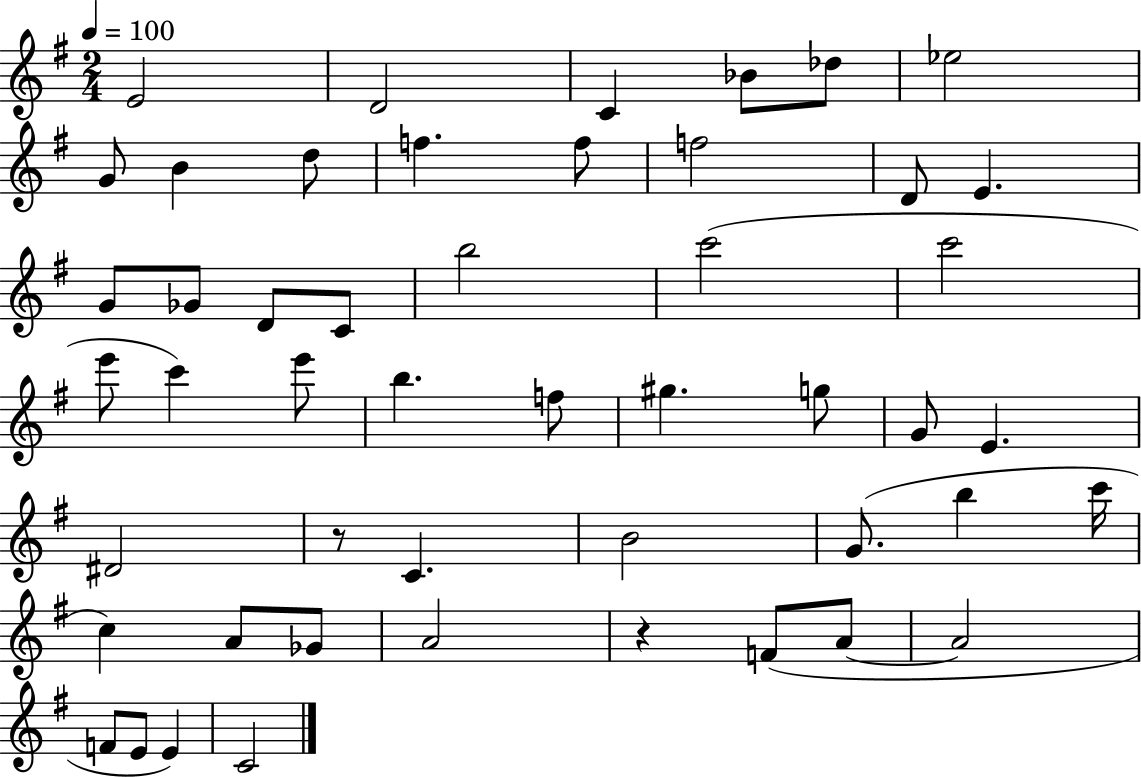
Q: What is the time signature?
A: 2/4